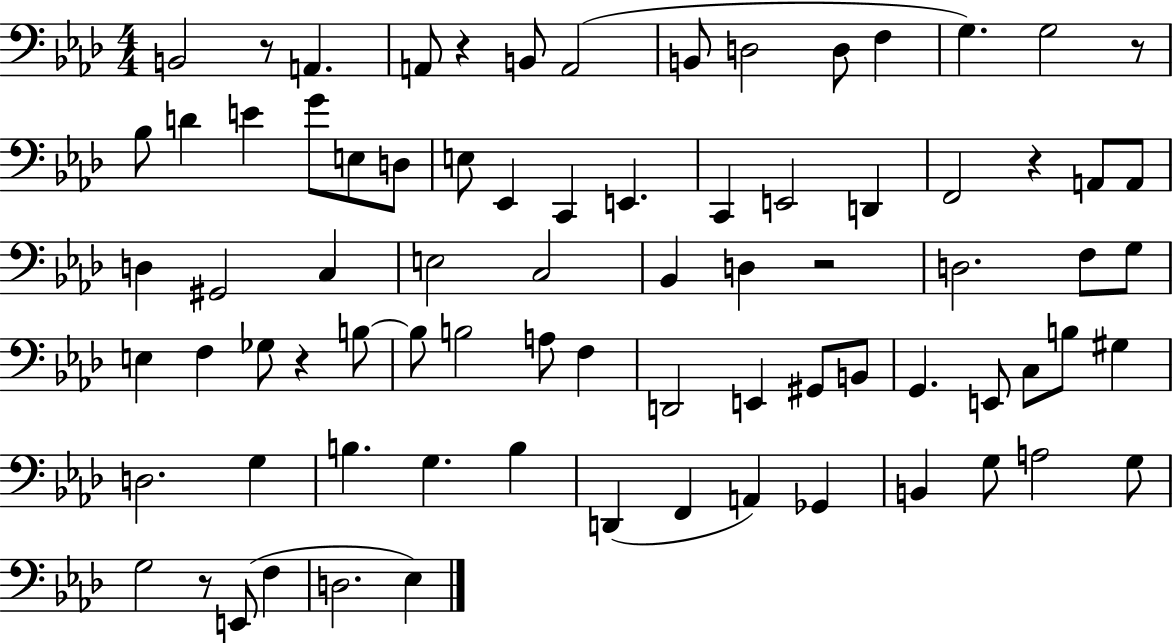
{
  \clef bass
  \numericTimeSignature
  \time 4/4
  \key aes \major
  b,2 r8 a,4. | a,8 r4 b,8 a,2( | b,8 d2 d8 f4 | g4.) g2 r8 | \break bes8 d'4 e'4 g'8 e8 d8 | e8 ees,4 c,4 e,4. | c,4 e,2 d,4 | f,2 r4 a,8 a,8 | \break d4 gis,2 c4 | e2 c2 | bes,4 d4 r2 | d2. f8 g8 | \break e4 f4 ges8 r4 b8~ | b8 b2 a8 f4 | d,2 e,4 gis,8 b,8 | g,4. e,8 c8 b8 gis4 | \break d2. g4 | b4. g4. b4 | d,4( f,4 a,4) ges,4 | b,4 g8 a2 g8 | \break g2 r8 e,8( f4 | d2. ees4) | \bar "|."
}